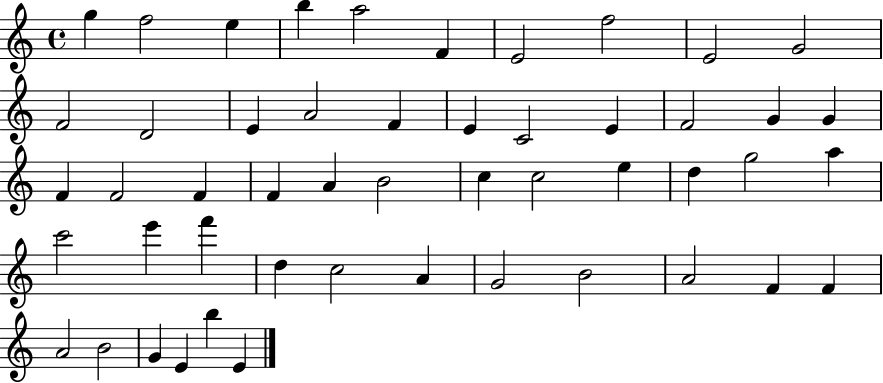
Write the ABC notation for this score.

X:1
T:
M:C
L:1/8
K:C
g2 f4 e2 | b2 a4 F2 | E4 f4 | E4 G4 |
F4 D4 | E2 A4 F2 | E2 C4 E2 | F4 G2 G2 |
F2 F4 F2 | F2 A2 B4 | c2 c4 e2 | d2 g4 a2 |
c'4 e'2 f'2 | d2 c4 A2 | G4 B4 | A4 F2 F2 |
A4 B4 | G2 E2 b2 E2 |]